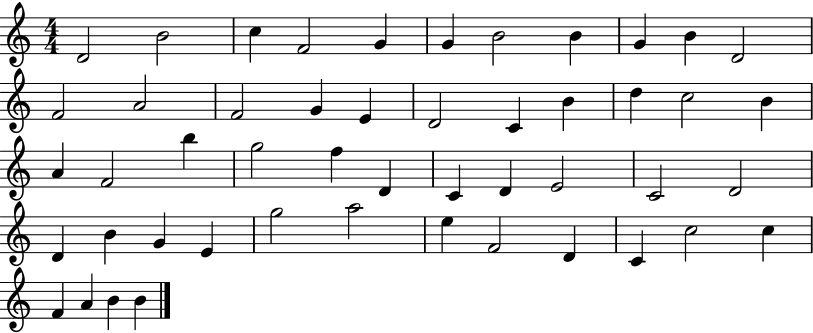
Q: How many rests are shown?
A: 0